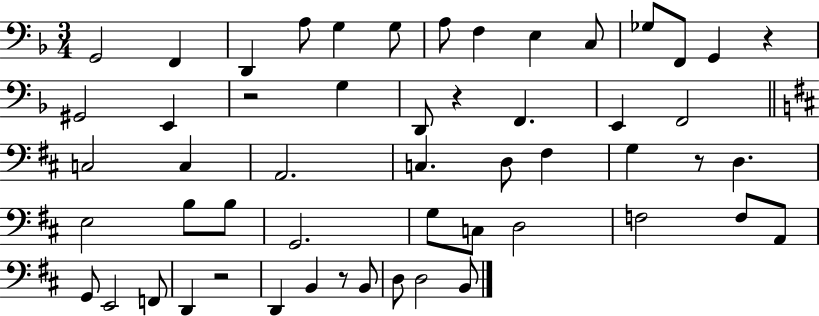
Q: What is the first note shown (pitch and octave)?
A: G2